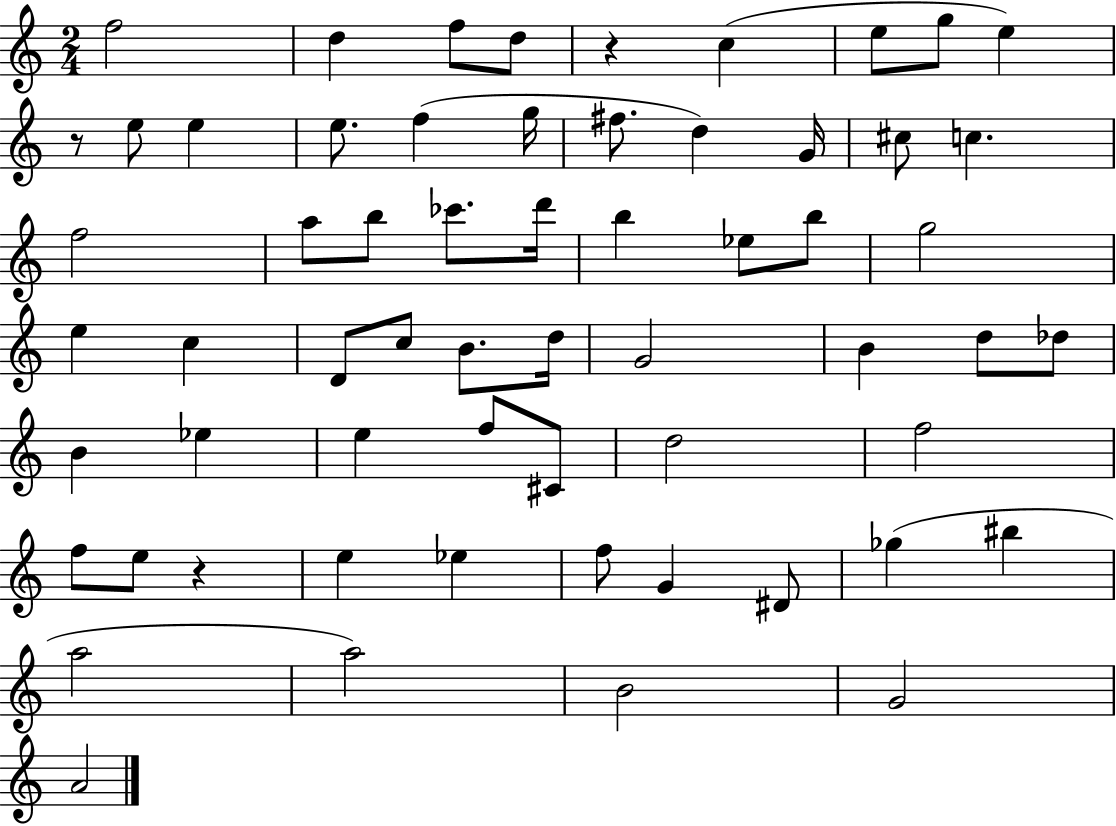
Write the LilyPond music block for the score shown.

{
  \clef treble
  \numericTimeSignature
  \time 2/4
  \key c \major
  f''2 | d''4 f''8 d''8 | r4 c''4( | e''8 g''8 e''4) | \break r8 e''8 e''4 | e''8. f''4( g''16 | fis''8. d''4) g'16 | cis''8 c''4. | \break f''2 | a''8 b''8 ces'''8. d'''16 | b''4 ees''8 b''8 | g''2 | \break e''4 c''4 | d'8 c''8 b'8. d''16 | g'2 | b'4 d''8 des''8 | \break b'4 ees''4 | e''4 f''8 cis'8 | d''2 | f''2 | \break f''8 e''8 r4 | e''4 ees''4 | f''8 g'4 dis'8 | ges''4( bis''4 | \break a''2 | a''2) | b'2 | g'2 | \break a'2 | \bar "|."
}